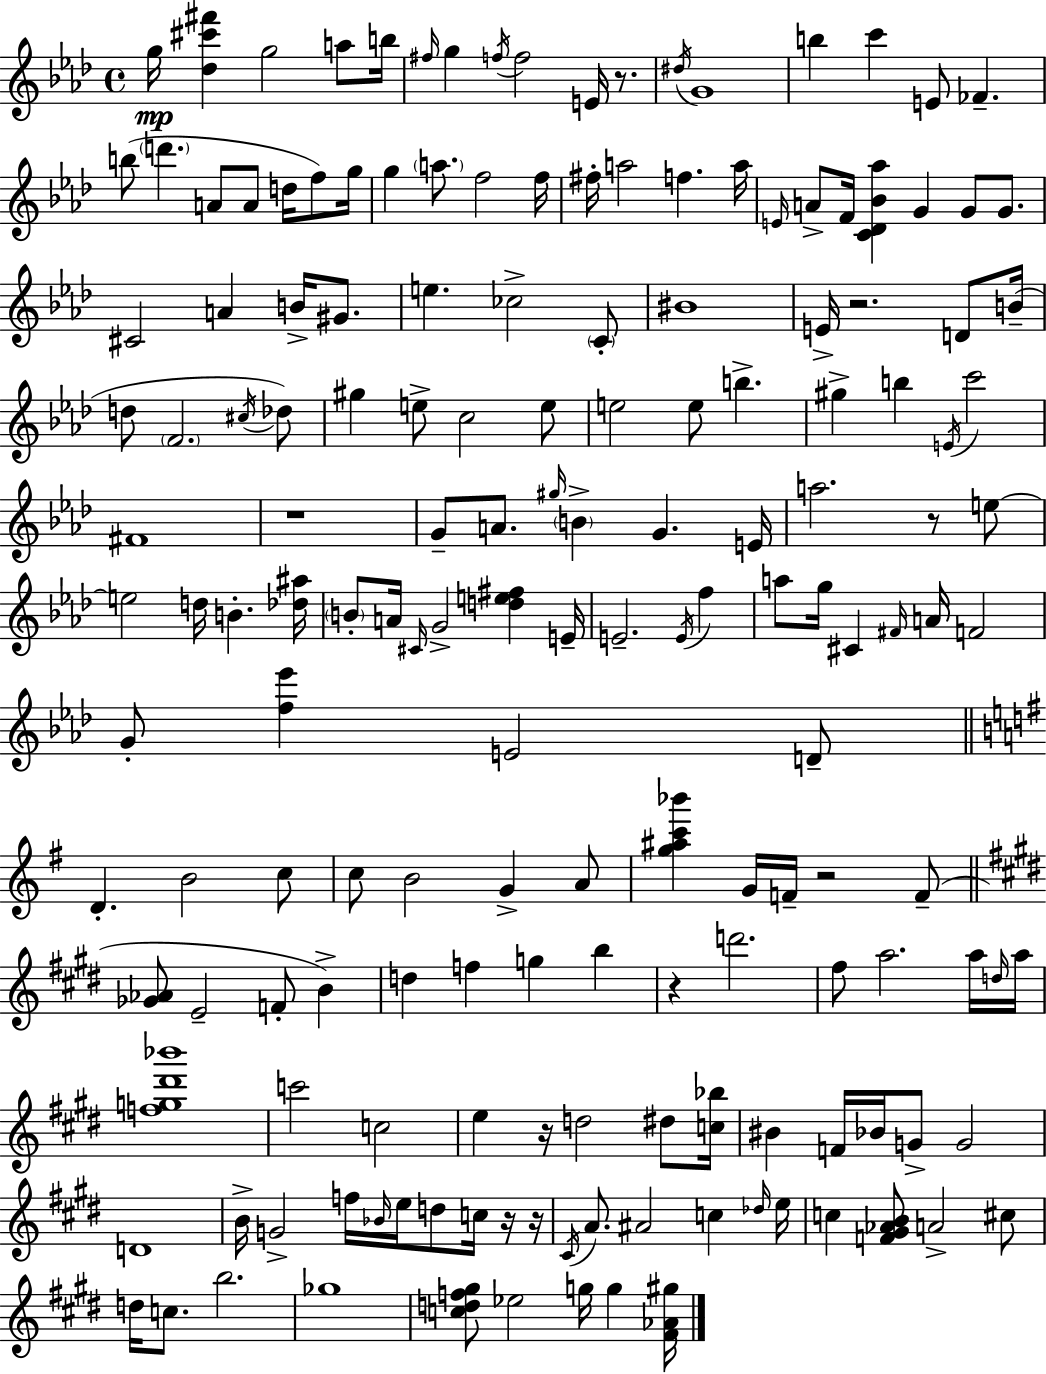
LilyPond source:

{
  \clef treble
  \time 4/4
  \defaultTimeSignature
  \key f \minor
  g''16\mp <des'' cis''' fis'''>4 g''2 a''8 b''16 | \grace { fis''16 } g''4 \acciaccatura { f''16 } f''2 e'16 r8. | \acciaccatura { dis''16 } g'1 | b''4 c'''4 e'8 fes'4.-- | \break b''8( \parenthesize d'''4. a'8 a'8 d''16 f''8) g''16 | g''4 \parenthesize a''8. f''2 f''16 | fis''16-. a''2 f''4. a''16 | \grace { e'16 } a'8-> f'16 <c' des' bes' aes''>4 g'4 g'8 g'8. | \break cis'2 a'4 b'16-> gis'8. | e''4. ces''2-> \parenthesize c'8-. | bis'1 | e'16-> r2. d'8 b'16--( | \break d''8 \parenthesize f'2. \acciaccatura { cis''16 } des''8) | gis''4 e''8-> c''2 e''8 | e''2 e''8 b''4.-> | gis''4-> b''4 \acciaccatura { e'16 } c'''2 | \break fis'1 | r1 | g'8-- a'8. \grace { gis''16 } \parenthesize b'4-> g'4. e'16 | a''2. r8 e''8~ | \break e''2 d''16 b'4.-. <des'' ais''>16 | \parenthesize b'8-. a'16 \grace { cis'16 } g'2-> <d'' e'' fis''>4 e'16-- | e'2.-- \acciaccatura { e'16 } f''4 | a''8 g''16 cis'4 \grace { fis'16 } a'16 f'2 | \break g'8-. <f'' ees'''>4 e'2 d'8-- | \bar "||" \break \key g \major d'4.-. b'2 c''8 | c''8 b'2 g'4-> a'8 | <g'' ais'' c''' bes'''>4 g'16 f'16-- r2 f'8--( | \bar "||" \break \key e \major <ges' aes'>8 e'2-- f'8-. b'4->) | d''4 f''4 g''4 b''4 | r4 d'''2. | fis''8 a''2. a''16 \grace { d''16 } a''16 | \break <f'' g'' dis''' bes'''>1 | c'''2 c''2 | e''4 r16 d''2 dis''8 <c'' bes''>16 | bis'4 f'16 bes'16 g'8-> g'2 | \break d'1 | b'16-> g'2-> f''16 \grace { bes'16 } e''16 d''8 c''16 r16 r16 | \acciaccatura { cis'16 } a'8. ais'2 c''4 \grace { des''16 } e''16 | c''4 <f' gis' aes' b'>8 a'2-> cis''8 | \break d''16 c''8. b''2. | ges''1 | <c'' d'' f'' gis''>8 ees''2 g''16 g''4 <fis' aes' gis''>16 | \bar "|."
}